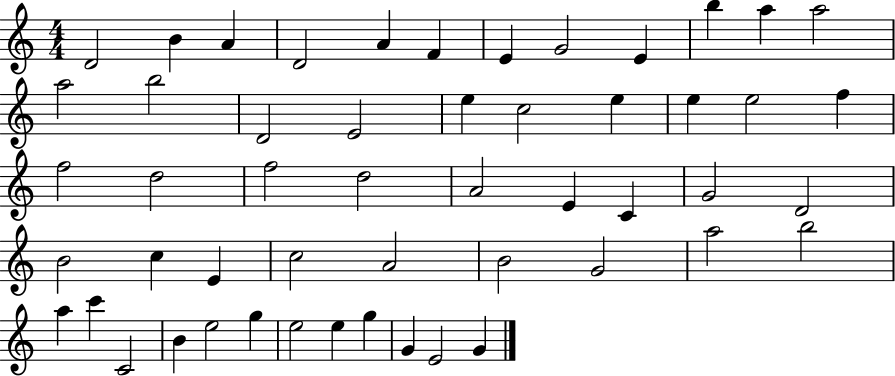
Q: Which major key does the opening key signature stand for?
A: C major